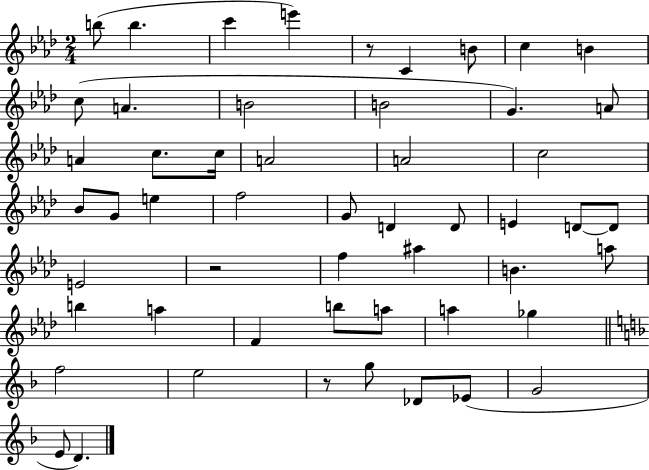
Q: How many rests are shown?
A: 3